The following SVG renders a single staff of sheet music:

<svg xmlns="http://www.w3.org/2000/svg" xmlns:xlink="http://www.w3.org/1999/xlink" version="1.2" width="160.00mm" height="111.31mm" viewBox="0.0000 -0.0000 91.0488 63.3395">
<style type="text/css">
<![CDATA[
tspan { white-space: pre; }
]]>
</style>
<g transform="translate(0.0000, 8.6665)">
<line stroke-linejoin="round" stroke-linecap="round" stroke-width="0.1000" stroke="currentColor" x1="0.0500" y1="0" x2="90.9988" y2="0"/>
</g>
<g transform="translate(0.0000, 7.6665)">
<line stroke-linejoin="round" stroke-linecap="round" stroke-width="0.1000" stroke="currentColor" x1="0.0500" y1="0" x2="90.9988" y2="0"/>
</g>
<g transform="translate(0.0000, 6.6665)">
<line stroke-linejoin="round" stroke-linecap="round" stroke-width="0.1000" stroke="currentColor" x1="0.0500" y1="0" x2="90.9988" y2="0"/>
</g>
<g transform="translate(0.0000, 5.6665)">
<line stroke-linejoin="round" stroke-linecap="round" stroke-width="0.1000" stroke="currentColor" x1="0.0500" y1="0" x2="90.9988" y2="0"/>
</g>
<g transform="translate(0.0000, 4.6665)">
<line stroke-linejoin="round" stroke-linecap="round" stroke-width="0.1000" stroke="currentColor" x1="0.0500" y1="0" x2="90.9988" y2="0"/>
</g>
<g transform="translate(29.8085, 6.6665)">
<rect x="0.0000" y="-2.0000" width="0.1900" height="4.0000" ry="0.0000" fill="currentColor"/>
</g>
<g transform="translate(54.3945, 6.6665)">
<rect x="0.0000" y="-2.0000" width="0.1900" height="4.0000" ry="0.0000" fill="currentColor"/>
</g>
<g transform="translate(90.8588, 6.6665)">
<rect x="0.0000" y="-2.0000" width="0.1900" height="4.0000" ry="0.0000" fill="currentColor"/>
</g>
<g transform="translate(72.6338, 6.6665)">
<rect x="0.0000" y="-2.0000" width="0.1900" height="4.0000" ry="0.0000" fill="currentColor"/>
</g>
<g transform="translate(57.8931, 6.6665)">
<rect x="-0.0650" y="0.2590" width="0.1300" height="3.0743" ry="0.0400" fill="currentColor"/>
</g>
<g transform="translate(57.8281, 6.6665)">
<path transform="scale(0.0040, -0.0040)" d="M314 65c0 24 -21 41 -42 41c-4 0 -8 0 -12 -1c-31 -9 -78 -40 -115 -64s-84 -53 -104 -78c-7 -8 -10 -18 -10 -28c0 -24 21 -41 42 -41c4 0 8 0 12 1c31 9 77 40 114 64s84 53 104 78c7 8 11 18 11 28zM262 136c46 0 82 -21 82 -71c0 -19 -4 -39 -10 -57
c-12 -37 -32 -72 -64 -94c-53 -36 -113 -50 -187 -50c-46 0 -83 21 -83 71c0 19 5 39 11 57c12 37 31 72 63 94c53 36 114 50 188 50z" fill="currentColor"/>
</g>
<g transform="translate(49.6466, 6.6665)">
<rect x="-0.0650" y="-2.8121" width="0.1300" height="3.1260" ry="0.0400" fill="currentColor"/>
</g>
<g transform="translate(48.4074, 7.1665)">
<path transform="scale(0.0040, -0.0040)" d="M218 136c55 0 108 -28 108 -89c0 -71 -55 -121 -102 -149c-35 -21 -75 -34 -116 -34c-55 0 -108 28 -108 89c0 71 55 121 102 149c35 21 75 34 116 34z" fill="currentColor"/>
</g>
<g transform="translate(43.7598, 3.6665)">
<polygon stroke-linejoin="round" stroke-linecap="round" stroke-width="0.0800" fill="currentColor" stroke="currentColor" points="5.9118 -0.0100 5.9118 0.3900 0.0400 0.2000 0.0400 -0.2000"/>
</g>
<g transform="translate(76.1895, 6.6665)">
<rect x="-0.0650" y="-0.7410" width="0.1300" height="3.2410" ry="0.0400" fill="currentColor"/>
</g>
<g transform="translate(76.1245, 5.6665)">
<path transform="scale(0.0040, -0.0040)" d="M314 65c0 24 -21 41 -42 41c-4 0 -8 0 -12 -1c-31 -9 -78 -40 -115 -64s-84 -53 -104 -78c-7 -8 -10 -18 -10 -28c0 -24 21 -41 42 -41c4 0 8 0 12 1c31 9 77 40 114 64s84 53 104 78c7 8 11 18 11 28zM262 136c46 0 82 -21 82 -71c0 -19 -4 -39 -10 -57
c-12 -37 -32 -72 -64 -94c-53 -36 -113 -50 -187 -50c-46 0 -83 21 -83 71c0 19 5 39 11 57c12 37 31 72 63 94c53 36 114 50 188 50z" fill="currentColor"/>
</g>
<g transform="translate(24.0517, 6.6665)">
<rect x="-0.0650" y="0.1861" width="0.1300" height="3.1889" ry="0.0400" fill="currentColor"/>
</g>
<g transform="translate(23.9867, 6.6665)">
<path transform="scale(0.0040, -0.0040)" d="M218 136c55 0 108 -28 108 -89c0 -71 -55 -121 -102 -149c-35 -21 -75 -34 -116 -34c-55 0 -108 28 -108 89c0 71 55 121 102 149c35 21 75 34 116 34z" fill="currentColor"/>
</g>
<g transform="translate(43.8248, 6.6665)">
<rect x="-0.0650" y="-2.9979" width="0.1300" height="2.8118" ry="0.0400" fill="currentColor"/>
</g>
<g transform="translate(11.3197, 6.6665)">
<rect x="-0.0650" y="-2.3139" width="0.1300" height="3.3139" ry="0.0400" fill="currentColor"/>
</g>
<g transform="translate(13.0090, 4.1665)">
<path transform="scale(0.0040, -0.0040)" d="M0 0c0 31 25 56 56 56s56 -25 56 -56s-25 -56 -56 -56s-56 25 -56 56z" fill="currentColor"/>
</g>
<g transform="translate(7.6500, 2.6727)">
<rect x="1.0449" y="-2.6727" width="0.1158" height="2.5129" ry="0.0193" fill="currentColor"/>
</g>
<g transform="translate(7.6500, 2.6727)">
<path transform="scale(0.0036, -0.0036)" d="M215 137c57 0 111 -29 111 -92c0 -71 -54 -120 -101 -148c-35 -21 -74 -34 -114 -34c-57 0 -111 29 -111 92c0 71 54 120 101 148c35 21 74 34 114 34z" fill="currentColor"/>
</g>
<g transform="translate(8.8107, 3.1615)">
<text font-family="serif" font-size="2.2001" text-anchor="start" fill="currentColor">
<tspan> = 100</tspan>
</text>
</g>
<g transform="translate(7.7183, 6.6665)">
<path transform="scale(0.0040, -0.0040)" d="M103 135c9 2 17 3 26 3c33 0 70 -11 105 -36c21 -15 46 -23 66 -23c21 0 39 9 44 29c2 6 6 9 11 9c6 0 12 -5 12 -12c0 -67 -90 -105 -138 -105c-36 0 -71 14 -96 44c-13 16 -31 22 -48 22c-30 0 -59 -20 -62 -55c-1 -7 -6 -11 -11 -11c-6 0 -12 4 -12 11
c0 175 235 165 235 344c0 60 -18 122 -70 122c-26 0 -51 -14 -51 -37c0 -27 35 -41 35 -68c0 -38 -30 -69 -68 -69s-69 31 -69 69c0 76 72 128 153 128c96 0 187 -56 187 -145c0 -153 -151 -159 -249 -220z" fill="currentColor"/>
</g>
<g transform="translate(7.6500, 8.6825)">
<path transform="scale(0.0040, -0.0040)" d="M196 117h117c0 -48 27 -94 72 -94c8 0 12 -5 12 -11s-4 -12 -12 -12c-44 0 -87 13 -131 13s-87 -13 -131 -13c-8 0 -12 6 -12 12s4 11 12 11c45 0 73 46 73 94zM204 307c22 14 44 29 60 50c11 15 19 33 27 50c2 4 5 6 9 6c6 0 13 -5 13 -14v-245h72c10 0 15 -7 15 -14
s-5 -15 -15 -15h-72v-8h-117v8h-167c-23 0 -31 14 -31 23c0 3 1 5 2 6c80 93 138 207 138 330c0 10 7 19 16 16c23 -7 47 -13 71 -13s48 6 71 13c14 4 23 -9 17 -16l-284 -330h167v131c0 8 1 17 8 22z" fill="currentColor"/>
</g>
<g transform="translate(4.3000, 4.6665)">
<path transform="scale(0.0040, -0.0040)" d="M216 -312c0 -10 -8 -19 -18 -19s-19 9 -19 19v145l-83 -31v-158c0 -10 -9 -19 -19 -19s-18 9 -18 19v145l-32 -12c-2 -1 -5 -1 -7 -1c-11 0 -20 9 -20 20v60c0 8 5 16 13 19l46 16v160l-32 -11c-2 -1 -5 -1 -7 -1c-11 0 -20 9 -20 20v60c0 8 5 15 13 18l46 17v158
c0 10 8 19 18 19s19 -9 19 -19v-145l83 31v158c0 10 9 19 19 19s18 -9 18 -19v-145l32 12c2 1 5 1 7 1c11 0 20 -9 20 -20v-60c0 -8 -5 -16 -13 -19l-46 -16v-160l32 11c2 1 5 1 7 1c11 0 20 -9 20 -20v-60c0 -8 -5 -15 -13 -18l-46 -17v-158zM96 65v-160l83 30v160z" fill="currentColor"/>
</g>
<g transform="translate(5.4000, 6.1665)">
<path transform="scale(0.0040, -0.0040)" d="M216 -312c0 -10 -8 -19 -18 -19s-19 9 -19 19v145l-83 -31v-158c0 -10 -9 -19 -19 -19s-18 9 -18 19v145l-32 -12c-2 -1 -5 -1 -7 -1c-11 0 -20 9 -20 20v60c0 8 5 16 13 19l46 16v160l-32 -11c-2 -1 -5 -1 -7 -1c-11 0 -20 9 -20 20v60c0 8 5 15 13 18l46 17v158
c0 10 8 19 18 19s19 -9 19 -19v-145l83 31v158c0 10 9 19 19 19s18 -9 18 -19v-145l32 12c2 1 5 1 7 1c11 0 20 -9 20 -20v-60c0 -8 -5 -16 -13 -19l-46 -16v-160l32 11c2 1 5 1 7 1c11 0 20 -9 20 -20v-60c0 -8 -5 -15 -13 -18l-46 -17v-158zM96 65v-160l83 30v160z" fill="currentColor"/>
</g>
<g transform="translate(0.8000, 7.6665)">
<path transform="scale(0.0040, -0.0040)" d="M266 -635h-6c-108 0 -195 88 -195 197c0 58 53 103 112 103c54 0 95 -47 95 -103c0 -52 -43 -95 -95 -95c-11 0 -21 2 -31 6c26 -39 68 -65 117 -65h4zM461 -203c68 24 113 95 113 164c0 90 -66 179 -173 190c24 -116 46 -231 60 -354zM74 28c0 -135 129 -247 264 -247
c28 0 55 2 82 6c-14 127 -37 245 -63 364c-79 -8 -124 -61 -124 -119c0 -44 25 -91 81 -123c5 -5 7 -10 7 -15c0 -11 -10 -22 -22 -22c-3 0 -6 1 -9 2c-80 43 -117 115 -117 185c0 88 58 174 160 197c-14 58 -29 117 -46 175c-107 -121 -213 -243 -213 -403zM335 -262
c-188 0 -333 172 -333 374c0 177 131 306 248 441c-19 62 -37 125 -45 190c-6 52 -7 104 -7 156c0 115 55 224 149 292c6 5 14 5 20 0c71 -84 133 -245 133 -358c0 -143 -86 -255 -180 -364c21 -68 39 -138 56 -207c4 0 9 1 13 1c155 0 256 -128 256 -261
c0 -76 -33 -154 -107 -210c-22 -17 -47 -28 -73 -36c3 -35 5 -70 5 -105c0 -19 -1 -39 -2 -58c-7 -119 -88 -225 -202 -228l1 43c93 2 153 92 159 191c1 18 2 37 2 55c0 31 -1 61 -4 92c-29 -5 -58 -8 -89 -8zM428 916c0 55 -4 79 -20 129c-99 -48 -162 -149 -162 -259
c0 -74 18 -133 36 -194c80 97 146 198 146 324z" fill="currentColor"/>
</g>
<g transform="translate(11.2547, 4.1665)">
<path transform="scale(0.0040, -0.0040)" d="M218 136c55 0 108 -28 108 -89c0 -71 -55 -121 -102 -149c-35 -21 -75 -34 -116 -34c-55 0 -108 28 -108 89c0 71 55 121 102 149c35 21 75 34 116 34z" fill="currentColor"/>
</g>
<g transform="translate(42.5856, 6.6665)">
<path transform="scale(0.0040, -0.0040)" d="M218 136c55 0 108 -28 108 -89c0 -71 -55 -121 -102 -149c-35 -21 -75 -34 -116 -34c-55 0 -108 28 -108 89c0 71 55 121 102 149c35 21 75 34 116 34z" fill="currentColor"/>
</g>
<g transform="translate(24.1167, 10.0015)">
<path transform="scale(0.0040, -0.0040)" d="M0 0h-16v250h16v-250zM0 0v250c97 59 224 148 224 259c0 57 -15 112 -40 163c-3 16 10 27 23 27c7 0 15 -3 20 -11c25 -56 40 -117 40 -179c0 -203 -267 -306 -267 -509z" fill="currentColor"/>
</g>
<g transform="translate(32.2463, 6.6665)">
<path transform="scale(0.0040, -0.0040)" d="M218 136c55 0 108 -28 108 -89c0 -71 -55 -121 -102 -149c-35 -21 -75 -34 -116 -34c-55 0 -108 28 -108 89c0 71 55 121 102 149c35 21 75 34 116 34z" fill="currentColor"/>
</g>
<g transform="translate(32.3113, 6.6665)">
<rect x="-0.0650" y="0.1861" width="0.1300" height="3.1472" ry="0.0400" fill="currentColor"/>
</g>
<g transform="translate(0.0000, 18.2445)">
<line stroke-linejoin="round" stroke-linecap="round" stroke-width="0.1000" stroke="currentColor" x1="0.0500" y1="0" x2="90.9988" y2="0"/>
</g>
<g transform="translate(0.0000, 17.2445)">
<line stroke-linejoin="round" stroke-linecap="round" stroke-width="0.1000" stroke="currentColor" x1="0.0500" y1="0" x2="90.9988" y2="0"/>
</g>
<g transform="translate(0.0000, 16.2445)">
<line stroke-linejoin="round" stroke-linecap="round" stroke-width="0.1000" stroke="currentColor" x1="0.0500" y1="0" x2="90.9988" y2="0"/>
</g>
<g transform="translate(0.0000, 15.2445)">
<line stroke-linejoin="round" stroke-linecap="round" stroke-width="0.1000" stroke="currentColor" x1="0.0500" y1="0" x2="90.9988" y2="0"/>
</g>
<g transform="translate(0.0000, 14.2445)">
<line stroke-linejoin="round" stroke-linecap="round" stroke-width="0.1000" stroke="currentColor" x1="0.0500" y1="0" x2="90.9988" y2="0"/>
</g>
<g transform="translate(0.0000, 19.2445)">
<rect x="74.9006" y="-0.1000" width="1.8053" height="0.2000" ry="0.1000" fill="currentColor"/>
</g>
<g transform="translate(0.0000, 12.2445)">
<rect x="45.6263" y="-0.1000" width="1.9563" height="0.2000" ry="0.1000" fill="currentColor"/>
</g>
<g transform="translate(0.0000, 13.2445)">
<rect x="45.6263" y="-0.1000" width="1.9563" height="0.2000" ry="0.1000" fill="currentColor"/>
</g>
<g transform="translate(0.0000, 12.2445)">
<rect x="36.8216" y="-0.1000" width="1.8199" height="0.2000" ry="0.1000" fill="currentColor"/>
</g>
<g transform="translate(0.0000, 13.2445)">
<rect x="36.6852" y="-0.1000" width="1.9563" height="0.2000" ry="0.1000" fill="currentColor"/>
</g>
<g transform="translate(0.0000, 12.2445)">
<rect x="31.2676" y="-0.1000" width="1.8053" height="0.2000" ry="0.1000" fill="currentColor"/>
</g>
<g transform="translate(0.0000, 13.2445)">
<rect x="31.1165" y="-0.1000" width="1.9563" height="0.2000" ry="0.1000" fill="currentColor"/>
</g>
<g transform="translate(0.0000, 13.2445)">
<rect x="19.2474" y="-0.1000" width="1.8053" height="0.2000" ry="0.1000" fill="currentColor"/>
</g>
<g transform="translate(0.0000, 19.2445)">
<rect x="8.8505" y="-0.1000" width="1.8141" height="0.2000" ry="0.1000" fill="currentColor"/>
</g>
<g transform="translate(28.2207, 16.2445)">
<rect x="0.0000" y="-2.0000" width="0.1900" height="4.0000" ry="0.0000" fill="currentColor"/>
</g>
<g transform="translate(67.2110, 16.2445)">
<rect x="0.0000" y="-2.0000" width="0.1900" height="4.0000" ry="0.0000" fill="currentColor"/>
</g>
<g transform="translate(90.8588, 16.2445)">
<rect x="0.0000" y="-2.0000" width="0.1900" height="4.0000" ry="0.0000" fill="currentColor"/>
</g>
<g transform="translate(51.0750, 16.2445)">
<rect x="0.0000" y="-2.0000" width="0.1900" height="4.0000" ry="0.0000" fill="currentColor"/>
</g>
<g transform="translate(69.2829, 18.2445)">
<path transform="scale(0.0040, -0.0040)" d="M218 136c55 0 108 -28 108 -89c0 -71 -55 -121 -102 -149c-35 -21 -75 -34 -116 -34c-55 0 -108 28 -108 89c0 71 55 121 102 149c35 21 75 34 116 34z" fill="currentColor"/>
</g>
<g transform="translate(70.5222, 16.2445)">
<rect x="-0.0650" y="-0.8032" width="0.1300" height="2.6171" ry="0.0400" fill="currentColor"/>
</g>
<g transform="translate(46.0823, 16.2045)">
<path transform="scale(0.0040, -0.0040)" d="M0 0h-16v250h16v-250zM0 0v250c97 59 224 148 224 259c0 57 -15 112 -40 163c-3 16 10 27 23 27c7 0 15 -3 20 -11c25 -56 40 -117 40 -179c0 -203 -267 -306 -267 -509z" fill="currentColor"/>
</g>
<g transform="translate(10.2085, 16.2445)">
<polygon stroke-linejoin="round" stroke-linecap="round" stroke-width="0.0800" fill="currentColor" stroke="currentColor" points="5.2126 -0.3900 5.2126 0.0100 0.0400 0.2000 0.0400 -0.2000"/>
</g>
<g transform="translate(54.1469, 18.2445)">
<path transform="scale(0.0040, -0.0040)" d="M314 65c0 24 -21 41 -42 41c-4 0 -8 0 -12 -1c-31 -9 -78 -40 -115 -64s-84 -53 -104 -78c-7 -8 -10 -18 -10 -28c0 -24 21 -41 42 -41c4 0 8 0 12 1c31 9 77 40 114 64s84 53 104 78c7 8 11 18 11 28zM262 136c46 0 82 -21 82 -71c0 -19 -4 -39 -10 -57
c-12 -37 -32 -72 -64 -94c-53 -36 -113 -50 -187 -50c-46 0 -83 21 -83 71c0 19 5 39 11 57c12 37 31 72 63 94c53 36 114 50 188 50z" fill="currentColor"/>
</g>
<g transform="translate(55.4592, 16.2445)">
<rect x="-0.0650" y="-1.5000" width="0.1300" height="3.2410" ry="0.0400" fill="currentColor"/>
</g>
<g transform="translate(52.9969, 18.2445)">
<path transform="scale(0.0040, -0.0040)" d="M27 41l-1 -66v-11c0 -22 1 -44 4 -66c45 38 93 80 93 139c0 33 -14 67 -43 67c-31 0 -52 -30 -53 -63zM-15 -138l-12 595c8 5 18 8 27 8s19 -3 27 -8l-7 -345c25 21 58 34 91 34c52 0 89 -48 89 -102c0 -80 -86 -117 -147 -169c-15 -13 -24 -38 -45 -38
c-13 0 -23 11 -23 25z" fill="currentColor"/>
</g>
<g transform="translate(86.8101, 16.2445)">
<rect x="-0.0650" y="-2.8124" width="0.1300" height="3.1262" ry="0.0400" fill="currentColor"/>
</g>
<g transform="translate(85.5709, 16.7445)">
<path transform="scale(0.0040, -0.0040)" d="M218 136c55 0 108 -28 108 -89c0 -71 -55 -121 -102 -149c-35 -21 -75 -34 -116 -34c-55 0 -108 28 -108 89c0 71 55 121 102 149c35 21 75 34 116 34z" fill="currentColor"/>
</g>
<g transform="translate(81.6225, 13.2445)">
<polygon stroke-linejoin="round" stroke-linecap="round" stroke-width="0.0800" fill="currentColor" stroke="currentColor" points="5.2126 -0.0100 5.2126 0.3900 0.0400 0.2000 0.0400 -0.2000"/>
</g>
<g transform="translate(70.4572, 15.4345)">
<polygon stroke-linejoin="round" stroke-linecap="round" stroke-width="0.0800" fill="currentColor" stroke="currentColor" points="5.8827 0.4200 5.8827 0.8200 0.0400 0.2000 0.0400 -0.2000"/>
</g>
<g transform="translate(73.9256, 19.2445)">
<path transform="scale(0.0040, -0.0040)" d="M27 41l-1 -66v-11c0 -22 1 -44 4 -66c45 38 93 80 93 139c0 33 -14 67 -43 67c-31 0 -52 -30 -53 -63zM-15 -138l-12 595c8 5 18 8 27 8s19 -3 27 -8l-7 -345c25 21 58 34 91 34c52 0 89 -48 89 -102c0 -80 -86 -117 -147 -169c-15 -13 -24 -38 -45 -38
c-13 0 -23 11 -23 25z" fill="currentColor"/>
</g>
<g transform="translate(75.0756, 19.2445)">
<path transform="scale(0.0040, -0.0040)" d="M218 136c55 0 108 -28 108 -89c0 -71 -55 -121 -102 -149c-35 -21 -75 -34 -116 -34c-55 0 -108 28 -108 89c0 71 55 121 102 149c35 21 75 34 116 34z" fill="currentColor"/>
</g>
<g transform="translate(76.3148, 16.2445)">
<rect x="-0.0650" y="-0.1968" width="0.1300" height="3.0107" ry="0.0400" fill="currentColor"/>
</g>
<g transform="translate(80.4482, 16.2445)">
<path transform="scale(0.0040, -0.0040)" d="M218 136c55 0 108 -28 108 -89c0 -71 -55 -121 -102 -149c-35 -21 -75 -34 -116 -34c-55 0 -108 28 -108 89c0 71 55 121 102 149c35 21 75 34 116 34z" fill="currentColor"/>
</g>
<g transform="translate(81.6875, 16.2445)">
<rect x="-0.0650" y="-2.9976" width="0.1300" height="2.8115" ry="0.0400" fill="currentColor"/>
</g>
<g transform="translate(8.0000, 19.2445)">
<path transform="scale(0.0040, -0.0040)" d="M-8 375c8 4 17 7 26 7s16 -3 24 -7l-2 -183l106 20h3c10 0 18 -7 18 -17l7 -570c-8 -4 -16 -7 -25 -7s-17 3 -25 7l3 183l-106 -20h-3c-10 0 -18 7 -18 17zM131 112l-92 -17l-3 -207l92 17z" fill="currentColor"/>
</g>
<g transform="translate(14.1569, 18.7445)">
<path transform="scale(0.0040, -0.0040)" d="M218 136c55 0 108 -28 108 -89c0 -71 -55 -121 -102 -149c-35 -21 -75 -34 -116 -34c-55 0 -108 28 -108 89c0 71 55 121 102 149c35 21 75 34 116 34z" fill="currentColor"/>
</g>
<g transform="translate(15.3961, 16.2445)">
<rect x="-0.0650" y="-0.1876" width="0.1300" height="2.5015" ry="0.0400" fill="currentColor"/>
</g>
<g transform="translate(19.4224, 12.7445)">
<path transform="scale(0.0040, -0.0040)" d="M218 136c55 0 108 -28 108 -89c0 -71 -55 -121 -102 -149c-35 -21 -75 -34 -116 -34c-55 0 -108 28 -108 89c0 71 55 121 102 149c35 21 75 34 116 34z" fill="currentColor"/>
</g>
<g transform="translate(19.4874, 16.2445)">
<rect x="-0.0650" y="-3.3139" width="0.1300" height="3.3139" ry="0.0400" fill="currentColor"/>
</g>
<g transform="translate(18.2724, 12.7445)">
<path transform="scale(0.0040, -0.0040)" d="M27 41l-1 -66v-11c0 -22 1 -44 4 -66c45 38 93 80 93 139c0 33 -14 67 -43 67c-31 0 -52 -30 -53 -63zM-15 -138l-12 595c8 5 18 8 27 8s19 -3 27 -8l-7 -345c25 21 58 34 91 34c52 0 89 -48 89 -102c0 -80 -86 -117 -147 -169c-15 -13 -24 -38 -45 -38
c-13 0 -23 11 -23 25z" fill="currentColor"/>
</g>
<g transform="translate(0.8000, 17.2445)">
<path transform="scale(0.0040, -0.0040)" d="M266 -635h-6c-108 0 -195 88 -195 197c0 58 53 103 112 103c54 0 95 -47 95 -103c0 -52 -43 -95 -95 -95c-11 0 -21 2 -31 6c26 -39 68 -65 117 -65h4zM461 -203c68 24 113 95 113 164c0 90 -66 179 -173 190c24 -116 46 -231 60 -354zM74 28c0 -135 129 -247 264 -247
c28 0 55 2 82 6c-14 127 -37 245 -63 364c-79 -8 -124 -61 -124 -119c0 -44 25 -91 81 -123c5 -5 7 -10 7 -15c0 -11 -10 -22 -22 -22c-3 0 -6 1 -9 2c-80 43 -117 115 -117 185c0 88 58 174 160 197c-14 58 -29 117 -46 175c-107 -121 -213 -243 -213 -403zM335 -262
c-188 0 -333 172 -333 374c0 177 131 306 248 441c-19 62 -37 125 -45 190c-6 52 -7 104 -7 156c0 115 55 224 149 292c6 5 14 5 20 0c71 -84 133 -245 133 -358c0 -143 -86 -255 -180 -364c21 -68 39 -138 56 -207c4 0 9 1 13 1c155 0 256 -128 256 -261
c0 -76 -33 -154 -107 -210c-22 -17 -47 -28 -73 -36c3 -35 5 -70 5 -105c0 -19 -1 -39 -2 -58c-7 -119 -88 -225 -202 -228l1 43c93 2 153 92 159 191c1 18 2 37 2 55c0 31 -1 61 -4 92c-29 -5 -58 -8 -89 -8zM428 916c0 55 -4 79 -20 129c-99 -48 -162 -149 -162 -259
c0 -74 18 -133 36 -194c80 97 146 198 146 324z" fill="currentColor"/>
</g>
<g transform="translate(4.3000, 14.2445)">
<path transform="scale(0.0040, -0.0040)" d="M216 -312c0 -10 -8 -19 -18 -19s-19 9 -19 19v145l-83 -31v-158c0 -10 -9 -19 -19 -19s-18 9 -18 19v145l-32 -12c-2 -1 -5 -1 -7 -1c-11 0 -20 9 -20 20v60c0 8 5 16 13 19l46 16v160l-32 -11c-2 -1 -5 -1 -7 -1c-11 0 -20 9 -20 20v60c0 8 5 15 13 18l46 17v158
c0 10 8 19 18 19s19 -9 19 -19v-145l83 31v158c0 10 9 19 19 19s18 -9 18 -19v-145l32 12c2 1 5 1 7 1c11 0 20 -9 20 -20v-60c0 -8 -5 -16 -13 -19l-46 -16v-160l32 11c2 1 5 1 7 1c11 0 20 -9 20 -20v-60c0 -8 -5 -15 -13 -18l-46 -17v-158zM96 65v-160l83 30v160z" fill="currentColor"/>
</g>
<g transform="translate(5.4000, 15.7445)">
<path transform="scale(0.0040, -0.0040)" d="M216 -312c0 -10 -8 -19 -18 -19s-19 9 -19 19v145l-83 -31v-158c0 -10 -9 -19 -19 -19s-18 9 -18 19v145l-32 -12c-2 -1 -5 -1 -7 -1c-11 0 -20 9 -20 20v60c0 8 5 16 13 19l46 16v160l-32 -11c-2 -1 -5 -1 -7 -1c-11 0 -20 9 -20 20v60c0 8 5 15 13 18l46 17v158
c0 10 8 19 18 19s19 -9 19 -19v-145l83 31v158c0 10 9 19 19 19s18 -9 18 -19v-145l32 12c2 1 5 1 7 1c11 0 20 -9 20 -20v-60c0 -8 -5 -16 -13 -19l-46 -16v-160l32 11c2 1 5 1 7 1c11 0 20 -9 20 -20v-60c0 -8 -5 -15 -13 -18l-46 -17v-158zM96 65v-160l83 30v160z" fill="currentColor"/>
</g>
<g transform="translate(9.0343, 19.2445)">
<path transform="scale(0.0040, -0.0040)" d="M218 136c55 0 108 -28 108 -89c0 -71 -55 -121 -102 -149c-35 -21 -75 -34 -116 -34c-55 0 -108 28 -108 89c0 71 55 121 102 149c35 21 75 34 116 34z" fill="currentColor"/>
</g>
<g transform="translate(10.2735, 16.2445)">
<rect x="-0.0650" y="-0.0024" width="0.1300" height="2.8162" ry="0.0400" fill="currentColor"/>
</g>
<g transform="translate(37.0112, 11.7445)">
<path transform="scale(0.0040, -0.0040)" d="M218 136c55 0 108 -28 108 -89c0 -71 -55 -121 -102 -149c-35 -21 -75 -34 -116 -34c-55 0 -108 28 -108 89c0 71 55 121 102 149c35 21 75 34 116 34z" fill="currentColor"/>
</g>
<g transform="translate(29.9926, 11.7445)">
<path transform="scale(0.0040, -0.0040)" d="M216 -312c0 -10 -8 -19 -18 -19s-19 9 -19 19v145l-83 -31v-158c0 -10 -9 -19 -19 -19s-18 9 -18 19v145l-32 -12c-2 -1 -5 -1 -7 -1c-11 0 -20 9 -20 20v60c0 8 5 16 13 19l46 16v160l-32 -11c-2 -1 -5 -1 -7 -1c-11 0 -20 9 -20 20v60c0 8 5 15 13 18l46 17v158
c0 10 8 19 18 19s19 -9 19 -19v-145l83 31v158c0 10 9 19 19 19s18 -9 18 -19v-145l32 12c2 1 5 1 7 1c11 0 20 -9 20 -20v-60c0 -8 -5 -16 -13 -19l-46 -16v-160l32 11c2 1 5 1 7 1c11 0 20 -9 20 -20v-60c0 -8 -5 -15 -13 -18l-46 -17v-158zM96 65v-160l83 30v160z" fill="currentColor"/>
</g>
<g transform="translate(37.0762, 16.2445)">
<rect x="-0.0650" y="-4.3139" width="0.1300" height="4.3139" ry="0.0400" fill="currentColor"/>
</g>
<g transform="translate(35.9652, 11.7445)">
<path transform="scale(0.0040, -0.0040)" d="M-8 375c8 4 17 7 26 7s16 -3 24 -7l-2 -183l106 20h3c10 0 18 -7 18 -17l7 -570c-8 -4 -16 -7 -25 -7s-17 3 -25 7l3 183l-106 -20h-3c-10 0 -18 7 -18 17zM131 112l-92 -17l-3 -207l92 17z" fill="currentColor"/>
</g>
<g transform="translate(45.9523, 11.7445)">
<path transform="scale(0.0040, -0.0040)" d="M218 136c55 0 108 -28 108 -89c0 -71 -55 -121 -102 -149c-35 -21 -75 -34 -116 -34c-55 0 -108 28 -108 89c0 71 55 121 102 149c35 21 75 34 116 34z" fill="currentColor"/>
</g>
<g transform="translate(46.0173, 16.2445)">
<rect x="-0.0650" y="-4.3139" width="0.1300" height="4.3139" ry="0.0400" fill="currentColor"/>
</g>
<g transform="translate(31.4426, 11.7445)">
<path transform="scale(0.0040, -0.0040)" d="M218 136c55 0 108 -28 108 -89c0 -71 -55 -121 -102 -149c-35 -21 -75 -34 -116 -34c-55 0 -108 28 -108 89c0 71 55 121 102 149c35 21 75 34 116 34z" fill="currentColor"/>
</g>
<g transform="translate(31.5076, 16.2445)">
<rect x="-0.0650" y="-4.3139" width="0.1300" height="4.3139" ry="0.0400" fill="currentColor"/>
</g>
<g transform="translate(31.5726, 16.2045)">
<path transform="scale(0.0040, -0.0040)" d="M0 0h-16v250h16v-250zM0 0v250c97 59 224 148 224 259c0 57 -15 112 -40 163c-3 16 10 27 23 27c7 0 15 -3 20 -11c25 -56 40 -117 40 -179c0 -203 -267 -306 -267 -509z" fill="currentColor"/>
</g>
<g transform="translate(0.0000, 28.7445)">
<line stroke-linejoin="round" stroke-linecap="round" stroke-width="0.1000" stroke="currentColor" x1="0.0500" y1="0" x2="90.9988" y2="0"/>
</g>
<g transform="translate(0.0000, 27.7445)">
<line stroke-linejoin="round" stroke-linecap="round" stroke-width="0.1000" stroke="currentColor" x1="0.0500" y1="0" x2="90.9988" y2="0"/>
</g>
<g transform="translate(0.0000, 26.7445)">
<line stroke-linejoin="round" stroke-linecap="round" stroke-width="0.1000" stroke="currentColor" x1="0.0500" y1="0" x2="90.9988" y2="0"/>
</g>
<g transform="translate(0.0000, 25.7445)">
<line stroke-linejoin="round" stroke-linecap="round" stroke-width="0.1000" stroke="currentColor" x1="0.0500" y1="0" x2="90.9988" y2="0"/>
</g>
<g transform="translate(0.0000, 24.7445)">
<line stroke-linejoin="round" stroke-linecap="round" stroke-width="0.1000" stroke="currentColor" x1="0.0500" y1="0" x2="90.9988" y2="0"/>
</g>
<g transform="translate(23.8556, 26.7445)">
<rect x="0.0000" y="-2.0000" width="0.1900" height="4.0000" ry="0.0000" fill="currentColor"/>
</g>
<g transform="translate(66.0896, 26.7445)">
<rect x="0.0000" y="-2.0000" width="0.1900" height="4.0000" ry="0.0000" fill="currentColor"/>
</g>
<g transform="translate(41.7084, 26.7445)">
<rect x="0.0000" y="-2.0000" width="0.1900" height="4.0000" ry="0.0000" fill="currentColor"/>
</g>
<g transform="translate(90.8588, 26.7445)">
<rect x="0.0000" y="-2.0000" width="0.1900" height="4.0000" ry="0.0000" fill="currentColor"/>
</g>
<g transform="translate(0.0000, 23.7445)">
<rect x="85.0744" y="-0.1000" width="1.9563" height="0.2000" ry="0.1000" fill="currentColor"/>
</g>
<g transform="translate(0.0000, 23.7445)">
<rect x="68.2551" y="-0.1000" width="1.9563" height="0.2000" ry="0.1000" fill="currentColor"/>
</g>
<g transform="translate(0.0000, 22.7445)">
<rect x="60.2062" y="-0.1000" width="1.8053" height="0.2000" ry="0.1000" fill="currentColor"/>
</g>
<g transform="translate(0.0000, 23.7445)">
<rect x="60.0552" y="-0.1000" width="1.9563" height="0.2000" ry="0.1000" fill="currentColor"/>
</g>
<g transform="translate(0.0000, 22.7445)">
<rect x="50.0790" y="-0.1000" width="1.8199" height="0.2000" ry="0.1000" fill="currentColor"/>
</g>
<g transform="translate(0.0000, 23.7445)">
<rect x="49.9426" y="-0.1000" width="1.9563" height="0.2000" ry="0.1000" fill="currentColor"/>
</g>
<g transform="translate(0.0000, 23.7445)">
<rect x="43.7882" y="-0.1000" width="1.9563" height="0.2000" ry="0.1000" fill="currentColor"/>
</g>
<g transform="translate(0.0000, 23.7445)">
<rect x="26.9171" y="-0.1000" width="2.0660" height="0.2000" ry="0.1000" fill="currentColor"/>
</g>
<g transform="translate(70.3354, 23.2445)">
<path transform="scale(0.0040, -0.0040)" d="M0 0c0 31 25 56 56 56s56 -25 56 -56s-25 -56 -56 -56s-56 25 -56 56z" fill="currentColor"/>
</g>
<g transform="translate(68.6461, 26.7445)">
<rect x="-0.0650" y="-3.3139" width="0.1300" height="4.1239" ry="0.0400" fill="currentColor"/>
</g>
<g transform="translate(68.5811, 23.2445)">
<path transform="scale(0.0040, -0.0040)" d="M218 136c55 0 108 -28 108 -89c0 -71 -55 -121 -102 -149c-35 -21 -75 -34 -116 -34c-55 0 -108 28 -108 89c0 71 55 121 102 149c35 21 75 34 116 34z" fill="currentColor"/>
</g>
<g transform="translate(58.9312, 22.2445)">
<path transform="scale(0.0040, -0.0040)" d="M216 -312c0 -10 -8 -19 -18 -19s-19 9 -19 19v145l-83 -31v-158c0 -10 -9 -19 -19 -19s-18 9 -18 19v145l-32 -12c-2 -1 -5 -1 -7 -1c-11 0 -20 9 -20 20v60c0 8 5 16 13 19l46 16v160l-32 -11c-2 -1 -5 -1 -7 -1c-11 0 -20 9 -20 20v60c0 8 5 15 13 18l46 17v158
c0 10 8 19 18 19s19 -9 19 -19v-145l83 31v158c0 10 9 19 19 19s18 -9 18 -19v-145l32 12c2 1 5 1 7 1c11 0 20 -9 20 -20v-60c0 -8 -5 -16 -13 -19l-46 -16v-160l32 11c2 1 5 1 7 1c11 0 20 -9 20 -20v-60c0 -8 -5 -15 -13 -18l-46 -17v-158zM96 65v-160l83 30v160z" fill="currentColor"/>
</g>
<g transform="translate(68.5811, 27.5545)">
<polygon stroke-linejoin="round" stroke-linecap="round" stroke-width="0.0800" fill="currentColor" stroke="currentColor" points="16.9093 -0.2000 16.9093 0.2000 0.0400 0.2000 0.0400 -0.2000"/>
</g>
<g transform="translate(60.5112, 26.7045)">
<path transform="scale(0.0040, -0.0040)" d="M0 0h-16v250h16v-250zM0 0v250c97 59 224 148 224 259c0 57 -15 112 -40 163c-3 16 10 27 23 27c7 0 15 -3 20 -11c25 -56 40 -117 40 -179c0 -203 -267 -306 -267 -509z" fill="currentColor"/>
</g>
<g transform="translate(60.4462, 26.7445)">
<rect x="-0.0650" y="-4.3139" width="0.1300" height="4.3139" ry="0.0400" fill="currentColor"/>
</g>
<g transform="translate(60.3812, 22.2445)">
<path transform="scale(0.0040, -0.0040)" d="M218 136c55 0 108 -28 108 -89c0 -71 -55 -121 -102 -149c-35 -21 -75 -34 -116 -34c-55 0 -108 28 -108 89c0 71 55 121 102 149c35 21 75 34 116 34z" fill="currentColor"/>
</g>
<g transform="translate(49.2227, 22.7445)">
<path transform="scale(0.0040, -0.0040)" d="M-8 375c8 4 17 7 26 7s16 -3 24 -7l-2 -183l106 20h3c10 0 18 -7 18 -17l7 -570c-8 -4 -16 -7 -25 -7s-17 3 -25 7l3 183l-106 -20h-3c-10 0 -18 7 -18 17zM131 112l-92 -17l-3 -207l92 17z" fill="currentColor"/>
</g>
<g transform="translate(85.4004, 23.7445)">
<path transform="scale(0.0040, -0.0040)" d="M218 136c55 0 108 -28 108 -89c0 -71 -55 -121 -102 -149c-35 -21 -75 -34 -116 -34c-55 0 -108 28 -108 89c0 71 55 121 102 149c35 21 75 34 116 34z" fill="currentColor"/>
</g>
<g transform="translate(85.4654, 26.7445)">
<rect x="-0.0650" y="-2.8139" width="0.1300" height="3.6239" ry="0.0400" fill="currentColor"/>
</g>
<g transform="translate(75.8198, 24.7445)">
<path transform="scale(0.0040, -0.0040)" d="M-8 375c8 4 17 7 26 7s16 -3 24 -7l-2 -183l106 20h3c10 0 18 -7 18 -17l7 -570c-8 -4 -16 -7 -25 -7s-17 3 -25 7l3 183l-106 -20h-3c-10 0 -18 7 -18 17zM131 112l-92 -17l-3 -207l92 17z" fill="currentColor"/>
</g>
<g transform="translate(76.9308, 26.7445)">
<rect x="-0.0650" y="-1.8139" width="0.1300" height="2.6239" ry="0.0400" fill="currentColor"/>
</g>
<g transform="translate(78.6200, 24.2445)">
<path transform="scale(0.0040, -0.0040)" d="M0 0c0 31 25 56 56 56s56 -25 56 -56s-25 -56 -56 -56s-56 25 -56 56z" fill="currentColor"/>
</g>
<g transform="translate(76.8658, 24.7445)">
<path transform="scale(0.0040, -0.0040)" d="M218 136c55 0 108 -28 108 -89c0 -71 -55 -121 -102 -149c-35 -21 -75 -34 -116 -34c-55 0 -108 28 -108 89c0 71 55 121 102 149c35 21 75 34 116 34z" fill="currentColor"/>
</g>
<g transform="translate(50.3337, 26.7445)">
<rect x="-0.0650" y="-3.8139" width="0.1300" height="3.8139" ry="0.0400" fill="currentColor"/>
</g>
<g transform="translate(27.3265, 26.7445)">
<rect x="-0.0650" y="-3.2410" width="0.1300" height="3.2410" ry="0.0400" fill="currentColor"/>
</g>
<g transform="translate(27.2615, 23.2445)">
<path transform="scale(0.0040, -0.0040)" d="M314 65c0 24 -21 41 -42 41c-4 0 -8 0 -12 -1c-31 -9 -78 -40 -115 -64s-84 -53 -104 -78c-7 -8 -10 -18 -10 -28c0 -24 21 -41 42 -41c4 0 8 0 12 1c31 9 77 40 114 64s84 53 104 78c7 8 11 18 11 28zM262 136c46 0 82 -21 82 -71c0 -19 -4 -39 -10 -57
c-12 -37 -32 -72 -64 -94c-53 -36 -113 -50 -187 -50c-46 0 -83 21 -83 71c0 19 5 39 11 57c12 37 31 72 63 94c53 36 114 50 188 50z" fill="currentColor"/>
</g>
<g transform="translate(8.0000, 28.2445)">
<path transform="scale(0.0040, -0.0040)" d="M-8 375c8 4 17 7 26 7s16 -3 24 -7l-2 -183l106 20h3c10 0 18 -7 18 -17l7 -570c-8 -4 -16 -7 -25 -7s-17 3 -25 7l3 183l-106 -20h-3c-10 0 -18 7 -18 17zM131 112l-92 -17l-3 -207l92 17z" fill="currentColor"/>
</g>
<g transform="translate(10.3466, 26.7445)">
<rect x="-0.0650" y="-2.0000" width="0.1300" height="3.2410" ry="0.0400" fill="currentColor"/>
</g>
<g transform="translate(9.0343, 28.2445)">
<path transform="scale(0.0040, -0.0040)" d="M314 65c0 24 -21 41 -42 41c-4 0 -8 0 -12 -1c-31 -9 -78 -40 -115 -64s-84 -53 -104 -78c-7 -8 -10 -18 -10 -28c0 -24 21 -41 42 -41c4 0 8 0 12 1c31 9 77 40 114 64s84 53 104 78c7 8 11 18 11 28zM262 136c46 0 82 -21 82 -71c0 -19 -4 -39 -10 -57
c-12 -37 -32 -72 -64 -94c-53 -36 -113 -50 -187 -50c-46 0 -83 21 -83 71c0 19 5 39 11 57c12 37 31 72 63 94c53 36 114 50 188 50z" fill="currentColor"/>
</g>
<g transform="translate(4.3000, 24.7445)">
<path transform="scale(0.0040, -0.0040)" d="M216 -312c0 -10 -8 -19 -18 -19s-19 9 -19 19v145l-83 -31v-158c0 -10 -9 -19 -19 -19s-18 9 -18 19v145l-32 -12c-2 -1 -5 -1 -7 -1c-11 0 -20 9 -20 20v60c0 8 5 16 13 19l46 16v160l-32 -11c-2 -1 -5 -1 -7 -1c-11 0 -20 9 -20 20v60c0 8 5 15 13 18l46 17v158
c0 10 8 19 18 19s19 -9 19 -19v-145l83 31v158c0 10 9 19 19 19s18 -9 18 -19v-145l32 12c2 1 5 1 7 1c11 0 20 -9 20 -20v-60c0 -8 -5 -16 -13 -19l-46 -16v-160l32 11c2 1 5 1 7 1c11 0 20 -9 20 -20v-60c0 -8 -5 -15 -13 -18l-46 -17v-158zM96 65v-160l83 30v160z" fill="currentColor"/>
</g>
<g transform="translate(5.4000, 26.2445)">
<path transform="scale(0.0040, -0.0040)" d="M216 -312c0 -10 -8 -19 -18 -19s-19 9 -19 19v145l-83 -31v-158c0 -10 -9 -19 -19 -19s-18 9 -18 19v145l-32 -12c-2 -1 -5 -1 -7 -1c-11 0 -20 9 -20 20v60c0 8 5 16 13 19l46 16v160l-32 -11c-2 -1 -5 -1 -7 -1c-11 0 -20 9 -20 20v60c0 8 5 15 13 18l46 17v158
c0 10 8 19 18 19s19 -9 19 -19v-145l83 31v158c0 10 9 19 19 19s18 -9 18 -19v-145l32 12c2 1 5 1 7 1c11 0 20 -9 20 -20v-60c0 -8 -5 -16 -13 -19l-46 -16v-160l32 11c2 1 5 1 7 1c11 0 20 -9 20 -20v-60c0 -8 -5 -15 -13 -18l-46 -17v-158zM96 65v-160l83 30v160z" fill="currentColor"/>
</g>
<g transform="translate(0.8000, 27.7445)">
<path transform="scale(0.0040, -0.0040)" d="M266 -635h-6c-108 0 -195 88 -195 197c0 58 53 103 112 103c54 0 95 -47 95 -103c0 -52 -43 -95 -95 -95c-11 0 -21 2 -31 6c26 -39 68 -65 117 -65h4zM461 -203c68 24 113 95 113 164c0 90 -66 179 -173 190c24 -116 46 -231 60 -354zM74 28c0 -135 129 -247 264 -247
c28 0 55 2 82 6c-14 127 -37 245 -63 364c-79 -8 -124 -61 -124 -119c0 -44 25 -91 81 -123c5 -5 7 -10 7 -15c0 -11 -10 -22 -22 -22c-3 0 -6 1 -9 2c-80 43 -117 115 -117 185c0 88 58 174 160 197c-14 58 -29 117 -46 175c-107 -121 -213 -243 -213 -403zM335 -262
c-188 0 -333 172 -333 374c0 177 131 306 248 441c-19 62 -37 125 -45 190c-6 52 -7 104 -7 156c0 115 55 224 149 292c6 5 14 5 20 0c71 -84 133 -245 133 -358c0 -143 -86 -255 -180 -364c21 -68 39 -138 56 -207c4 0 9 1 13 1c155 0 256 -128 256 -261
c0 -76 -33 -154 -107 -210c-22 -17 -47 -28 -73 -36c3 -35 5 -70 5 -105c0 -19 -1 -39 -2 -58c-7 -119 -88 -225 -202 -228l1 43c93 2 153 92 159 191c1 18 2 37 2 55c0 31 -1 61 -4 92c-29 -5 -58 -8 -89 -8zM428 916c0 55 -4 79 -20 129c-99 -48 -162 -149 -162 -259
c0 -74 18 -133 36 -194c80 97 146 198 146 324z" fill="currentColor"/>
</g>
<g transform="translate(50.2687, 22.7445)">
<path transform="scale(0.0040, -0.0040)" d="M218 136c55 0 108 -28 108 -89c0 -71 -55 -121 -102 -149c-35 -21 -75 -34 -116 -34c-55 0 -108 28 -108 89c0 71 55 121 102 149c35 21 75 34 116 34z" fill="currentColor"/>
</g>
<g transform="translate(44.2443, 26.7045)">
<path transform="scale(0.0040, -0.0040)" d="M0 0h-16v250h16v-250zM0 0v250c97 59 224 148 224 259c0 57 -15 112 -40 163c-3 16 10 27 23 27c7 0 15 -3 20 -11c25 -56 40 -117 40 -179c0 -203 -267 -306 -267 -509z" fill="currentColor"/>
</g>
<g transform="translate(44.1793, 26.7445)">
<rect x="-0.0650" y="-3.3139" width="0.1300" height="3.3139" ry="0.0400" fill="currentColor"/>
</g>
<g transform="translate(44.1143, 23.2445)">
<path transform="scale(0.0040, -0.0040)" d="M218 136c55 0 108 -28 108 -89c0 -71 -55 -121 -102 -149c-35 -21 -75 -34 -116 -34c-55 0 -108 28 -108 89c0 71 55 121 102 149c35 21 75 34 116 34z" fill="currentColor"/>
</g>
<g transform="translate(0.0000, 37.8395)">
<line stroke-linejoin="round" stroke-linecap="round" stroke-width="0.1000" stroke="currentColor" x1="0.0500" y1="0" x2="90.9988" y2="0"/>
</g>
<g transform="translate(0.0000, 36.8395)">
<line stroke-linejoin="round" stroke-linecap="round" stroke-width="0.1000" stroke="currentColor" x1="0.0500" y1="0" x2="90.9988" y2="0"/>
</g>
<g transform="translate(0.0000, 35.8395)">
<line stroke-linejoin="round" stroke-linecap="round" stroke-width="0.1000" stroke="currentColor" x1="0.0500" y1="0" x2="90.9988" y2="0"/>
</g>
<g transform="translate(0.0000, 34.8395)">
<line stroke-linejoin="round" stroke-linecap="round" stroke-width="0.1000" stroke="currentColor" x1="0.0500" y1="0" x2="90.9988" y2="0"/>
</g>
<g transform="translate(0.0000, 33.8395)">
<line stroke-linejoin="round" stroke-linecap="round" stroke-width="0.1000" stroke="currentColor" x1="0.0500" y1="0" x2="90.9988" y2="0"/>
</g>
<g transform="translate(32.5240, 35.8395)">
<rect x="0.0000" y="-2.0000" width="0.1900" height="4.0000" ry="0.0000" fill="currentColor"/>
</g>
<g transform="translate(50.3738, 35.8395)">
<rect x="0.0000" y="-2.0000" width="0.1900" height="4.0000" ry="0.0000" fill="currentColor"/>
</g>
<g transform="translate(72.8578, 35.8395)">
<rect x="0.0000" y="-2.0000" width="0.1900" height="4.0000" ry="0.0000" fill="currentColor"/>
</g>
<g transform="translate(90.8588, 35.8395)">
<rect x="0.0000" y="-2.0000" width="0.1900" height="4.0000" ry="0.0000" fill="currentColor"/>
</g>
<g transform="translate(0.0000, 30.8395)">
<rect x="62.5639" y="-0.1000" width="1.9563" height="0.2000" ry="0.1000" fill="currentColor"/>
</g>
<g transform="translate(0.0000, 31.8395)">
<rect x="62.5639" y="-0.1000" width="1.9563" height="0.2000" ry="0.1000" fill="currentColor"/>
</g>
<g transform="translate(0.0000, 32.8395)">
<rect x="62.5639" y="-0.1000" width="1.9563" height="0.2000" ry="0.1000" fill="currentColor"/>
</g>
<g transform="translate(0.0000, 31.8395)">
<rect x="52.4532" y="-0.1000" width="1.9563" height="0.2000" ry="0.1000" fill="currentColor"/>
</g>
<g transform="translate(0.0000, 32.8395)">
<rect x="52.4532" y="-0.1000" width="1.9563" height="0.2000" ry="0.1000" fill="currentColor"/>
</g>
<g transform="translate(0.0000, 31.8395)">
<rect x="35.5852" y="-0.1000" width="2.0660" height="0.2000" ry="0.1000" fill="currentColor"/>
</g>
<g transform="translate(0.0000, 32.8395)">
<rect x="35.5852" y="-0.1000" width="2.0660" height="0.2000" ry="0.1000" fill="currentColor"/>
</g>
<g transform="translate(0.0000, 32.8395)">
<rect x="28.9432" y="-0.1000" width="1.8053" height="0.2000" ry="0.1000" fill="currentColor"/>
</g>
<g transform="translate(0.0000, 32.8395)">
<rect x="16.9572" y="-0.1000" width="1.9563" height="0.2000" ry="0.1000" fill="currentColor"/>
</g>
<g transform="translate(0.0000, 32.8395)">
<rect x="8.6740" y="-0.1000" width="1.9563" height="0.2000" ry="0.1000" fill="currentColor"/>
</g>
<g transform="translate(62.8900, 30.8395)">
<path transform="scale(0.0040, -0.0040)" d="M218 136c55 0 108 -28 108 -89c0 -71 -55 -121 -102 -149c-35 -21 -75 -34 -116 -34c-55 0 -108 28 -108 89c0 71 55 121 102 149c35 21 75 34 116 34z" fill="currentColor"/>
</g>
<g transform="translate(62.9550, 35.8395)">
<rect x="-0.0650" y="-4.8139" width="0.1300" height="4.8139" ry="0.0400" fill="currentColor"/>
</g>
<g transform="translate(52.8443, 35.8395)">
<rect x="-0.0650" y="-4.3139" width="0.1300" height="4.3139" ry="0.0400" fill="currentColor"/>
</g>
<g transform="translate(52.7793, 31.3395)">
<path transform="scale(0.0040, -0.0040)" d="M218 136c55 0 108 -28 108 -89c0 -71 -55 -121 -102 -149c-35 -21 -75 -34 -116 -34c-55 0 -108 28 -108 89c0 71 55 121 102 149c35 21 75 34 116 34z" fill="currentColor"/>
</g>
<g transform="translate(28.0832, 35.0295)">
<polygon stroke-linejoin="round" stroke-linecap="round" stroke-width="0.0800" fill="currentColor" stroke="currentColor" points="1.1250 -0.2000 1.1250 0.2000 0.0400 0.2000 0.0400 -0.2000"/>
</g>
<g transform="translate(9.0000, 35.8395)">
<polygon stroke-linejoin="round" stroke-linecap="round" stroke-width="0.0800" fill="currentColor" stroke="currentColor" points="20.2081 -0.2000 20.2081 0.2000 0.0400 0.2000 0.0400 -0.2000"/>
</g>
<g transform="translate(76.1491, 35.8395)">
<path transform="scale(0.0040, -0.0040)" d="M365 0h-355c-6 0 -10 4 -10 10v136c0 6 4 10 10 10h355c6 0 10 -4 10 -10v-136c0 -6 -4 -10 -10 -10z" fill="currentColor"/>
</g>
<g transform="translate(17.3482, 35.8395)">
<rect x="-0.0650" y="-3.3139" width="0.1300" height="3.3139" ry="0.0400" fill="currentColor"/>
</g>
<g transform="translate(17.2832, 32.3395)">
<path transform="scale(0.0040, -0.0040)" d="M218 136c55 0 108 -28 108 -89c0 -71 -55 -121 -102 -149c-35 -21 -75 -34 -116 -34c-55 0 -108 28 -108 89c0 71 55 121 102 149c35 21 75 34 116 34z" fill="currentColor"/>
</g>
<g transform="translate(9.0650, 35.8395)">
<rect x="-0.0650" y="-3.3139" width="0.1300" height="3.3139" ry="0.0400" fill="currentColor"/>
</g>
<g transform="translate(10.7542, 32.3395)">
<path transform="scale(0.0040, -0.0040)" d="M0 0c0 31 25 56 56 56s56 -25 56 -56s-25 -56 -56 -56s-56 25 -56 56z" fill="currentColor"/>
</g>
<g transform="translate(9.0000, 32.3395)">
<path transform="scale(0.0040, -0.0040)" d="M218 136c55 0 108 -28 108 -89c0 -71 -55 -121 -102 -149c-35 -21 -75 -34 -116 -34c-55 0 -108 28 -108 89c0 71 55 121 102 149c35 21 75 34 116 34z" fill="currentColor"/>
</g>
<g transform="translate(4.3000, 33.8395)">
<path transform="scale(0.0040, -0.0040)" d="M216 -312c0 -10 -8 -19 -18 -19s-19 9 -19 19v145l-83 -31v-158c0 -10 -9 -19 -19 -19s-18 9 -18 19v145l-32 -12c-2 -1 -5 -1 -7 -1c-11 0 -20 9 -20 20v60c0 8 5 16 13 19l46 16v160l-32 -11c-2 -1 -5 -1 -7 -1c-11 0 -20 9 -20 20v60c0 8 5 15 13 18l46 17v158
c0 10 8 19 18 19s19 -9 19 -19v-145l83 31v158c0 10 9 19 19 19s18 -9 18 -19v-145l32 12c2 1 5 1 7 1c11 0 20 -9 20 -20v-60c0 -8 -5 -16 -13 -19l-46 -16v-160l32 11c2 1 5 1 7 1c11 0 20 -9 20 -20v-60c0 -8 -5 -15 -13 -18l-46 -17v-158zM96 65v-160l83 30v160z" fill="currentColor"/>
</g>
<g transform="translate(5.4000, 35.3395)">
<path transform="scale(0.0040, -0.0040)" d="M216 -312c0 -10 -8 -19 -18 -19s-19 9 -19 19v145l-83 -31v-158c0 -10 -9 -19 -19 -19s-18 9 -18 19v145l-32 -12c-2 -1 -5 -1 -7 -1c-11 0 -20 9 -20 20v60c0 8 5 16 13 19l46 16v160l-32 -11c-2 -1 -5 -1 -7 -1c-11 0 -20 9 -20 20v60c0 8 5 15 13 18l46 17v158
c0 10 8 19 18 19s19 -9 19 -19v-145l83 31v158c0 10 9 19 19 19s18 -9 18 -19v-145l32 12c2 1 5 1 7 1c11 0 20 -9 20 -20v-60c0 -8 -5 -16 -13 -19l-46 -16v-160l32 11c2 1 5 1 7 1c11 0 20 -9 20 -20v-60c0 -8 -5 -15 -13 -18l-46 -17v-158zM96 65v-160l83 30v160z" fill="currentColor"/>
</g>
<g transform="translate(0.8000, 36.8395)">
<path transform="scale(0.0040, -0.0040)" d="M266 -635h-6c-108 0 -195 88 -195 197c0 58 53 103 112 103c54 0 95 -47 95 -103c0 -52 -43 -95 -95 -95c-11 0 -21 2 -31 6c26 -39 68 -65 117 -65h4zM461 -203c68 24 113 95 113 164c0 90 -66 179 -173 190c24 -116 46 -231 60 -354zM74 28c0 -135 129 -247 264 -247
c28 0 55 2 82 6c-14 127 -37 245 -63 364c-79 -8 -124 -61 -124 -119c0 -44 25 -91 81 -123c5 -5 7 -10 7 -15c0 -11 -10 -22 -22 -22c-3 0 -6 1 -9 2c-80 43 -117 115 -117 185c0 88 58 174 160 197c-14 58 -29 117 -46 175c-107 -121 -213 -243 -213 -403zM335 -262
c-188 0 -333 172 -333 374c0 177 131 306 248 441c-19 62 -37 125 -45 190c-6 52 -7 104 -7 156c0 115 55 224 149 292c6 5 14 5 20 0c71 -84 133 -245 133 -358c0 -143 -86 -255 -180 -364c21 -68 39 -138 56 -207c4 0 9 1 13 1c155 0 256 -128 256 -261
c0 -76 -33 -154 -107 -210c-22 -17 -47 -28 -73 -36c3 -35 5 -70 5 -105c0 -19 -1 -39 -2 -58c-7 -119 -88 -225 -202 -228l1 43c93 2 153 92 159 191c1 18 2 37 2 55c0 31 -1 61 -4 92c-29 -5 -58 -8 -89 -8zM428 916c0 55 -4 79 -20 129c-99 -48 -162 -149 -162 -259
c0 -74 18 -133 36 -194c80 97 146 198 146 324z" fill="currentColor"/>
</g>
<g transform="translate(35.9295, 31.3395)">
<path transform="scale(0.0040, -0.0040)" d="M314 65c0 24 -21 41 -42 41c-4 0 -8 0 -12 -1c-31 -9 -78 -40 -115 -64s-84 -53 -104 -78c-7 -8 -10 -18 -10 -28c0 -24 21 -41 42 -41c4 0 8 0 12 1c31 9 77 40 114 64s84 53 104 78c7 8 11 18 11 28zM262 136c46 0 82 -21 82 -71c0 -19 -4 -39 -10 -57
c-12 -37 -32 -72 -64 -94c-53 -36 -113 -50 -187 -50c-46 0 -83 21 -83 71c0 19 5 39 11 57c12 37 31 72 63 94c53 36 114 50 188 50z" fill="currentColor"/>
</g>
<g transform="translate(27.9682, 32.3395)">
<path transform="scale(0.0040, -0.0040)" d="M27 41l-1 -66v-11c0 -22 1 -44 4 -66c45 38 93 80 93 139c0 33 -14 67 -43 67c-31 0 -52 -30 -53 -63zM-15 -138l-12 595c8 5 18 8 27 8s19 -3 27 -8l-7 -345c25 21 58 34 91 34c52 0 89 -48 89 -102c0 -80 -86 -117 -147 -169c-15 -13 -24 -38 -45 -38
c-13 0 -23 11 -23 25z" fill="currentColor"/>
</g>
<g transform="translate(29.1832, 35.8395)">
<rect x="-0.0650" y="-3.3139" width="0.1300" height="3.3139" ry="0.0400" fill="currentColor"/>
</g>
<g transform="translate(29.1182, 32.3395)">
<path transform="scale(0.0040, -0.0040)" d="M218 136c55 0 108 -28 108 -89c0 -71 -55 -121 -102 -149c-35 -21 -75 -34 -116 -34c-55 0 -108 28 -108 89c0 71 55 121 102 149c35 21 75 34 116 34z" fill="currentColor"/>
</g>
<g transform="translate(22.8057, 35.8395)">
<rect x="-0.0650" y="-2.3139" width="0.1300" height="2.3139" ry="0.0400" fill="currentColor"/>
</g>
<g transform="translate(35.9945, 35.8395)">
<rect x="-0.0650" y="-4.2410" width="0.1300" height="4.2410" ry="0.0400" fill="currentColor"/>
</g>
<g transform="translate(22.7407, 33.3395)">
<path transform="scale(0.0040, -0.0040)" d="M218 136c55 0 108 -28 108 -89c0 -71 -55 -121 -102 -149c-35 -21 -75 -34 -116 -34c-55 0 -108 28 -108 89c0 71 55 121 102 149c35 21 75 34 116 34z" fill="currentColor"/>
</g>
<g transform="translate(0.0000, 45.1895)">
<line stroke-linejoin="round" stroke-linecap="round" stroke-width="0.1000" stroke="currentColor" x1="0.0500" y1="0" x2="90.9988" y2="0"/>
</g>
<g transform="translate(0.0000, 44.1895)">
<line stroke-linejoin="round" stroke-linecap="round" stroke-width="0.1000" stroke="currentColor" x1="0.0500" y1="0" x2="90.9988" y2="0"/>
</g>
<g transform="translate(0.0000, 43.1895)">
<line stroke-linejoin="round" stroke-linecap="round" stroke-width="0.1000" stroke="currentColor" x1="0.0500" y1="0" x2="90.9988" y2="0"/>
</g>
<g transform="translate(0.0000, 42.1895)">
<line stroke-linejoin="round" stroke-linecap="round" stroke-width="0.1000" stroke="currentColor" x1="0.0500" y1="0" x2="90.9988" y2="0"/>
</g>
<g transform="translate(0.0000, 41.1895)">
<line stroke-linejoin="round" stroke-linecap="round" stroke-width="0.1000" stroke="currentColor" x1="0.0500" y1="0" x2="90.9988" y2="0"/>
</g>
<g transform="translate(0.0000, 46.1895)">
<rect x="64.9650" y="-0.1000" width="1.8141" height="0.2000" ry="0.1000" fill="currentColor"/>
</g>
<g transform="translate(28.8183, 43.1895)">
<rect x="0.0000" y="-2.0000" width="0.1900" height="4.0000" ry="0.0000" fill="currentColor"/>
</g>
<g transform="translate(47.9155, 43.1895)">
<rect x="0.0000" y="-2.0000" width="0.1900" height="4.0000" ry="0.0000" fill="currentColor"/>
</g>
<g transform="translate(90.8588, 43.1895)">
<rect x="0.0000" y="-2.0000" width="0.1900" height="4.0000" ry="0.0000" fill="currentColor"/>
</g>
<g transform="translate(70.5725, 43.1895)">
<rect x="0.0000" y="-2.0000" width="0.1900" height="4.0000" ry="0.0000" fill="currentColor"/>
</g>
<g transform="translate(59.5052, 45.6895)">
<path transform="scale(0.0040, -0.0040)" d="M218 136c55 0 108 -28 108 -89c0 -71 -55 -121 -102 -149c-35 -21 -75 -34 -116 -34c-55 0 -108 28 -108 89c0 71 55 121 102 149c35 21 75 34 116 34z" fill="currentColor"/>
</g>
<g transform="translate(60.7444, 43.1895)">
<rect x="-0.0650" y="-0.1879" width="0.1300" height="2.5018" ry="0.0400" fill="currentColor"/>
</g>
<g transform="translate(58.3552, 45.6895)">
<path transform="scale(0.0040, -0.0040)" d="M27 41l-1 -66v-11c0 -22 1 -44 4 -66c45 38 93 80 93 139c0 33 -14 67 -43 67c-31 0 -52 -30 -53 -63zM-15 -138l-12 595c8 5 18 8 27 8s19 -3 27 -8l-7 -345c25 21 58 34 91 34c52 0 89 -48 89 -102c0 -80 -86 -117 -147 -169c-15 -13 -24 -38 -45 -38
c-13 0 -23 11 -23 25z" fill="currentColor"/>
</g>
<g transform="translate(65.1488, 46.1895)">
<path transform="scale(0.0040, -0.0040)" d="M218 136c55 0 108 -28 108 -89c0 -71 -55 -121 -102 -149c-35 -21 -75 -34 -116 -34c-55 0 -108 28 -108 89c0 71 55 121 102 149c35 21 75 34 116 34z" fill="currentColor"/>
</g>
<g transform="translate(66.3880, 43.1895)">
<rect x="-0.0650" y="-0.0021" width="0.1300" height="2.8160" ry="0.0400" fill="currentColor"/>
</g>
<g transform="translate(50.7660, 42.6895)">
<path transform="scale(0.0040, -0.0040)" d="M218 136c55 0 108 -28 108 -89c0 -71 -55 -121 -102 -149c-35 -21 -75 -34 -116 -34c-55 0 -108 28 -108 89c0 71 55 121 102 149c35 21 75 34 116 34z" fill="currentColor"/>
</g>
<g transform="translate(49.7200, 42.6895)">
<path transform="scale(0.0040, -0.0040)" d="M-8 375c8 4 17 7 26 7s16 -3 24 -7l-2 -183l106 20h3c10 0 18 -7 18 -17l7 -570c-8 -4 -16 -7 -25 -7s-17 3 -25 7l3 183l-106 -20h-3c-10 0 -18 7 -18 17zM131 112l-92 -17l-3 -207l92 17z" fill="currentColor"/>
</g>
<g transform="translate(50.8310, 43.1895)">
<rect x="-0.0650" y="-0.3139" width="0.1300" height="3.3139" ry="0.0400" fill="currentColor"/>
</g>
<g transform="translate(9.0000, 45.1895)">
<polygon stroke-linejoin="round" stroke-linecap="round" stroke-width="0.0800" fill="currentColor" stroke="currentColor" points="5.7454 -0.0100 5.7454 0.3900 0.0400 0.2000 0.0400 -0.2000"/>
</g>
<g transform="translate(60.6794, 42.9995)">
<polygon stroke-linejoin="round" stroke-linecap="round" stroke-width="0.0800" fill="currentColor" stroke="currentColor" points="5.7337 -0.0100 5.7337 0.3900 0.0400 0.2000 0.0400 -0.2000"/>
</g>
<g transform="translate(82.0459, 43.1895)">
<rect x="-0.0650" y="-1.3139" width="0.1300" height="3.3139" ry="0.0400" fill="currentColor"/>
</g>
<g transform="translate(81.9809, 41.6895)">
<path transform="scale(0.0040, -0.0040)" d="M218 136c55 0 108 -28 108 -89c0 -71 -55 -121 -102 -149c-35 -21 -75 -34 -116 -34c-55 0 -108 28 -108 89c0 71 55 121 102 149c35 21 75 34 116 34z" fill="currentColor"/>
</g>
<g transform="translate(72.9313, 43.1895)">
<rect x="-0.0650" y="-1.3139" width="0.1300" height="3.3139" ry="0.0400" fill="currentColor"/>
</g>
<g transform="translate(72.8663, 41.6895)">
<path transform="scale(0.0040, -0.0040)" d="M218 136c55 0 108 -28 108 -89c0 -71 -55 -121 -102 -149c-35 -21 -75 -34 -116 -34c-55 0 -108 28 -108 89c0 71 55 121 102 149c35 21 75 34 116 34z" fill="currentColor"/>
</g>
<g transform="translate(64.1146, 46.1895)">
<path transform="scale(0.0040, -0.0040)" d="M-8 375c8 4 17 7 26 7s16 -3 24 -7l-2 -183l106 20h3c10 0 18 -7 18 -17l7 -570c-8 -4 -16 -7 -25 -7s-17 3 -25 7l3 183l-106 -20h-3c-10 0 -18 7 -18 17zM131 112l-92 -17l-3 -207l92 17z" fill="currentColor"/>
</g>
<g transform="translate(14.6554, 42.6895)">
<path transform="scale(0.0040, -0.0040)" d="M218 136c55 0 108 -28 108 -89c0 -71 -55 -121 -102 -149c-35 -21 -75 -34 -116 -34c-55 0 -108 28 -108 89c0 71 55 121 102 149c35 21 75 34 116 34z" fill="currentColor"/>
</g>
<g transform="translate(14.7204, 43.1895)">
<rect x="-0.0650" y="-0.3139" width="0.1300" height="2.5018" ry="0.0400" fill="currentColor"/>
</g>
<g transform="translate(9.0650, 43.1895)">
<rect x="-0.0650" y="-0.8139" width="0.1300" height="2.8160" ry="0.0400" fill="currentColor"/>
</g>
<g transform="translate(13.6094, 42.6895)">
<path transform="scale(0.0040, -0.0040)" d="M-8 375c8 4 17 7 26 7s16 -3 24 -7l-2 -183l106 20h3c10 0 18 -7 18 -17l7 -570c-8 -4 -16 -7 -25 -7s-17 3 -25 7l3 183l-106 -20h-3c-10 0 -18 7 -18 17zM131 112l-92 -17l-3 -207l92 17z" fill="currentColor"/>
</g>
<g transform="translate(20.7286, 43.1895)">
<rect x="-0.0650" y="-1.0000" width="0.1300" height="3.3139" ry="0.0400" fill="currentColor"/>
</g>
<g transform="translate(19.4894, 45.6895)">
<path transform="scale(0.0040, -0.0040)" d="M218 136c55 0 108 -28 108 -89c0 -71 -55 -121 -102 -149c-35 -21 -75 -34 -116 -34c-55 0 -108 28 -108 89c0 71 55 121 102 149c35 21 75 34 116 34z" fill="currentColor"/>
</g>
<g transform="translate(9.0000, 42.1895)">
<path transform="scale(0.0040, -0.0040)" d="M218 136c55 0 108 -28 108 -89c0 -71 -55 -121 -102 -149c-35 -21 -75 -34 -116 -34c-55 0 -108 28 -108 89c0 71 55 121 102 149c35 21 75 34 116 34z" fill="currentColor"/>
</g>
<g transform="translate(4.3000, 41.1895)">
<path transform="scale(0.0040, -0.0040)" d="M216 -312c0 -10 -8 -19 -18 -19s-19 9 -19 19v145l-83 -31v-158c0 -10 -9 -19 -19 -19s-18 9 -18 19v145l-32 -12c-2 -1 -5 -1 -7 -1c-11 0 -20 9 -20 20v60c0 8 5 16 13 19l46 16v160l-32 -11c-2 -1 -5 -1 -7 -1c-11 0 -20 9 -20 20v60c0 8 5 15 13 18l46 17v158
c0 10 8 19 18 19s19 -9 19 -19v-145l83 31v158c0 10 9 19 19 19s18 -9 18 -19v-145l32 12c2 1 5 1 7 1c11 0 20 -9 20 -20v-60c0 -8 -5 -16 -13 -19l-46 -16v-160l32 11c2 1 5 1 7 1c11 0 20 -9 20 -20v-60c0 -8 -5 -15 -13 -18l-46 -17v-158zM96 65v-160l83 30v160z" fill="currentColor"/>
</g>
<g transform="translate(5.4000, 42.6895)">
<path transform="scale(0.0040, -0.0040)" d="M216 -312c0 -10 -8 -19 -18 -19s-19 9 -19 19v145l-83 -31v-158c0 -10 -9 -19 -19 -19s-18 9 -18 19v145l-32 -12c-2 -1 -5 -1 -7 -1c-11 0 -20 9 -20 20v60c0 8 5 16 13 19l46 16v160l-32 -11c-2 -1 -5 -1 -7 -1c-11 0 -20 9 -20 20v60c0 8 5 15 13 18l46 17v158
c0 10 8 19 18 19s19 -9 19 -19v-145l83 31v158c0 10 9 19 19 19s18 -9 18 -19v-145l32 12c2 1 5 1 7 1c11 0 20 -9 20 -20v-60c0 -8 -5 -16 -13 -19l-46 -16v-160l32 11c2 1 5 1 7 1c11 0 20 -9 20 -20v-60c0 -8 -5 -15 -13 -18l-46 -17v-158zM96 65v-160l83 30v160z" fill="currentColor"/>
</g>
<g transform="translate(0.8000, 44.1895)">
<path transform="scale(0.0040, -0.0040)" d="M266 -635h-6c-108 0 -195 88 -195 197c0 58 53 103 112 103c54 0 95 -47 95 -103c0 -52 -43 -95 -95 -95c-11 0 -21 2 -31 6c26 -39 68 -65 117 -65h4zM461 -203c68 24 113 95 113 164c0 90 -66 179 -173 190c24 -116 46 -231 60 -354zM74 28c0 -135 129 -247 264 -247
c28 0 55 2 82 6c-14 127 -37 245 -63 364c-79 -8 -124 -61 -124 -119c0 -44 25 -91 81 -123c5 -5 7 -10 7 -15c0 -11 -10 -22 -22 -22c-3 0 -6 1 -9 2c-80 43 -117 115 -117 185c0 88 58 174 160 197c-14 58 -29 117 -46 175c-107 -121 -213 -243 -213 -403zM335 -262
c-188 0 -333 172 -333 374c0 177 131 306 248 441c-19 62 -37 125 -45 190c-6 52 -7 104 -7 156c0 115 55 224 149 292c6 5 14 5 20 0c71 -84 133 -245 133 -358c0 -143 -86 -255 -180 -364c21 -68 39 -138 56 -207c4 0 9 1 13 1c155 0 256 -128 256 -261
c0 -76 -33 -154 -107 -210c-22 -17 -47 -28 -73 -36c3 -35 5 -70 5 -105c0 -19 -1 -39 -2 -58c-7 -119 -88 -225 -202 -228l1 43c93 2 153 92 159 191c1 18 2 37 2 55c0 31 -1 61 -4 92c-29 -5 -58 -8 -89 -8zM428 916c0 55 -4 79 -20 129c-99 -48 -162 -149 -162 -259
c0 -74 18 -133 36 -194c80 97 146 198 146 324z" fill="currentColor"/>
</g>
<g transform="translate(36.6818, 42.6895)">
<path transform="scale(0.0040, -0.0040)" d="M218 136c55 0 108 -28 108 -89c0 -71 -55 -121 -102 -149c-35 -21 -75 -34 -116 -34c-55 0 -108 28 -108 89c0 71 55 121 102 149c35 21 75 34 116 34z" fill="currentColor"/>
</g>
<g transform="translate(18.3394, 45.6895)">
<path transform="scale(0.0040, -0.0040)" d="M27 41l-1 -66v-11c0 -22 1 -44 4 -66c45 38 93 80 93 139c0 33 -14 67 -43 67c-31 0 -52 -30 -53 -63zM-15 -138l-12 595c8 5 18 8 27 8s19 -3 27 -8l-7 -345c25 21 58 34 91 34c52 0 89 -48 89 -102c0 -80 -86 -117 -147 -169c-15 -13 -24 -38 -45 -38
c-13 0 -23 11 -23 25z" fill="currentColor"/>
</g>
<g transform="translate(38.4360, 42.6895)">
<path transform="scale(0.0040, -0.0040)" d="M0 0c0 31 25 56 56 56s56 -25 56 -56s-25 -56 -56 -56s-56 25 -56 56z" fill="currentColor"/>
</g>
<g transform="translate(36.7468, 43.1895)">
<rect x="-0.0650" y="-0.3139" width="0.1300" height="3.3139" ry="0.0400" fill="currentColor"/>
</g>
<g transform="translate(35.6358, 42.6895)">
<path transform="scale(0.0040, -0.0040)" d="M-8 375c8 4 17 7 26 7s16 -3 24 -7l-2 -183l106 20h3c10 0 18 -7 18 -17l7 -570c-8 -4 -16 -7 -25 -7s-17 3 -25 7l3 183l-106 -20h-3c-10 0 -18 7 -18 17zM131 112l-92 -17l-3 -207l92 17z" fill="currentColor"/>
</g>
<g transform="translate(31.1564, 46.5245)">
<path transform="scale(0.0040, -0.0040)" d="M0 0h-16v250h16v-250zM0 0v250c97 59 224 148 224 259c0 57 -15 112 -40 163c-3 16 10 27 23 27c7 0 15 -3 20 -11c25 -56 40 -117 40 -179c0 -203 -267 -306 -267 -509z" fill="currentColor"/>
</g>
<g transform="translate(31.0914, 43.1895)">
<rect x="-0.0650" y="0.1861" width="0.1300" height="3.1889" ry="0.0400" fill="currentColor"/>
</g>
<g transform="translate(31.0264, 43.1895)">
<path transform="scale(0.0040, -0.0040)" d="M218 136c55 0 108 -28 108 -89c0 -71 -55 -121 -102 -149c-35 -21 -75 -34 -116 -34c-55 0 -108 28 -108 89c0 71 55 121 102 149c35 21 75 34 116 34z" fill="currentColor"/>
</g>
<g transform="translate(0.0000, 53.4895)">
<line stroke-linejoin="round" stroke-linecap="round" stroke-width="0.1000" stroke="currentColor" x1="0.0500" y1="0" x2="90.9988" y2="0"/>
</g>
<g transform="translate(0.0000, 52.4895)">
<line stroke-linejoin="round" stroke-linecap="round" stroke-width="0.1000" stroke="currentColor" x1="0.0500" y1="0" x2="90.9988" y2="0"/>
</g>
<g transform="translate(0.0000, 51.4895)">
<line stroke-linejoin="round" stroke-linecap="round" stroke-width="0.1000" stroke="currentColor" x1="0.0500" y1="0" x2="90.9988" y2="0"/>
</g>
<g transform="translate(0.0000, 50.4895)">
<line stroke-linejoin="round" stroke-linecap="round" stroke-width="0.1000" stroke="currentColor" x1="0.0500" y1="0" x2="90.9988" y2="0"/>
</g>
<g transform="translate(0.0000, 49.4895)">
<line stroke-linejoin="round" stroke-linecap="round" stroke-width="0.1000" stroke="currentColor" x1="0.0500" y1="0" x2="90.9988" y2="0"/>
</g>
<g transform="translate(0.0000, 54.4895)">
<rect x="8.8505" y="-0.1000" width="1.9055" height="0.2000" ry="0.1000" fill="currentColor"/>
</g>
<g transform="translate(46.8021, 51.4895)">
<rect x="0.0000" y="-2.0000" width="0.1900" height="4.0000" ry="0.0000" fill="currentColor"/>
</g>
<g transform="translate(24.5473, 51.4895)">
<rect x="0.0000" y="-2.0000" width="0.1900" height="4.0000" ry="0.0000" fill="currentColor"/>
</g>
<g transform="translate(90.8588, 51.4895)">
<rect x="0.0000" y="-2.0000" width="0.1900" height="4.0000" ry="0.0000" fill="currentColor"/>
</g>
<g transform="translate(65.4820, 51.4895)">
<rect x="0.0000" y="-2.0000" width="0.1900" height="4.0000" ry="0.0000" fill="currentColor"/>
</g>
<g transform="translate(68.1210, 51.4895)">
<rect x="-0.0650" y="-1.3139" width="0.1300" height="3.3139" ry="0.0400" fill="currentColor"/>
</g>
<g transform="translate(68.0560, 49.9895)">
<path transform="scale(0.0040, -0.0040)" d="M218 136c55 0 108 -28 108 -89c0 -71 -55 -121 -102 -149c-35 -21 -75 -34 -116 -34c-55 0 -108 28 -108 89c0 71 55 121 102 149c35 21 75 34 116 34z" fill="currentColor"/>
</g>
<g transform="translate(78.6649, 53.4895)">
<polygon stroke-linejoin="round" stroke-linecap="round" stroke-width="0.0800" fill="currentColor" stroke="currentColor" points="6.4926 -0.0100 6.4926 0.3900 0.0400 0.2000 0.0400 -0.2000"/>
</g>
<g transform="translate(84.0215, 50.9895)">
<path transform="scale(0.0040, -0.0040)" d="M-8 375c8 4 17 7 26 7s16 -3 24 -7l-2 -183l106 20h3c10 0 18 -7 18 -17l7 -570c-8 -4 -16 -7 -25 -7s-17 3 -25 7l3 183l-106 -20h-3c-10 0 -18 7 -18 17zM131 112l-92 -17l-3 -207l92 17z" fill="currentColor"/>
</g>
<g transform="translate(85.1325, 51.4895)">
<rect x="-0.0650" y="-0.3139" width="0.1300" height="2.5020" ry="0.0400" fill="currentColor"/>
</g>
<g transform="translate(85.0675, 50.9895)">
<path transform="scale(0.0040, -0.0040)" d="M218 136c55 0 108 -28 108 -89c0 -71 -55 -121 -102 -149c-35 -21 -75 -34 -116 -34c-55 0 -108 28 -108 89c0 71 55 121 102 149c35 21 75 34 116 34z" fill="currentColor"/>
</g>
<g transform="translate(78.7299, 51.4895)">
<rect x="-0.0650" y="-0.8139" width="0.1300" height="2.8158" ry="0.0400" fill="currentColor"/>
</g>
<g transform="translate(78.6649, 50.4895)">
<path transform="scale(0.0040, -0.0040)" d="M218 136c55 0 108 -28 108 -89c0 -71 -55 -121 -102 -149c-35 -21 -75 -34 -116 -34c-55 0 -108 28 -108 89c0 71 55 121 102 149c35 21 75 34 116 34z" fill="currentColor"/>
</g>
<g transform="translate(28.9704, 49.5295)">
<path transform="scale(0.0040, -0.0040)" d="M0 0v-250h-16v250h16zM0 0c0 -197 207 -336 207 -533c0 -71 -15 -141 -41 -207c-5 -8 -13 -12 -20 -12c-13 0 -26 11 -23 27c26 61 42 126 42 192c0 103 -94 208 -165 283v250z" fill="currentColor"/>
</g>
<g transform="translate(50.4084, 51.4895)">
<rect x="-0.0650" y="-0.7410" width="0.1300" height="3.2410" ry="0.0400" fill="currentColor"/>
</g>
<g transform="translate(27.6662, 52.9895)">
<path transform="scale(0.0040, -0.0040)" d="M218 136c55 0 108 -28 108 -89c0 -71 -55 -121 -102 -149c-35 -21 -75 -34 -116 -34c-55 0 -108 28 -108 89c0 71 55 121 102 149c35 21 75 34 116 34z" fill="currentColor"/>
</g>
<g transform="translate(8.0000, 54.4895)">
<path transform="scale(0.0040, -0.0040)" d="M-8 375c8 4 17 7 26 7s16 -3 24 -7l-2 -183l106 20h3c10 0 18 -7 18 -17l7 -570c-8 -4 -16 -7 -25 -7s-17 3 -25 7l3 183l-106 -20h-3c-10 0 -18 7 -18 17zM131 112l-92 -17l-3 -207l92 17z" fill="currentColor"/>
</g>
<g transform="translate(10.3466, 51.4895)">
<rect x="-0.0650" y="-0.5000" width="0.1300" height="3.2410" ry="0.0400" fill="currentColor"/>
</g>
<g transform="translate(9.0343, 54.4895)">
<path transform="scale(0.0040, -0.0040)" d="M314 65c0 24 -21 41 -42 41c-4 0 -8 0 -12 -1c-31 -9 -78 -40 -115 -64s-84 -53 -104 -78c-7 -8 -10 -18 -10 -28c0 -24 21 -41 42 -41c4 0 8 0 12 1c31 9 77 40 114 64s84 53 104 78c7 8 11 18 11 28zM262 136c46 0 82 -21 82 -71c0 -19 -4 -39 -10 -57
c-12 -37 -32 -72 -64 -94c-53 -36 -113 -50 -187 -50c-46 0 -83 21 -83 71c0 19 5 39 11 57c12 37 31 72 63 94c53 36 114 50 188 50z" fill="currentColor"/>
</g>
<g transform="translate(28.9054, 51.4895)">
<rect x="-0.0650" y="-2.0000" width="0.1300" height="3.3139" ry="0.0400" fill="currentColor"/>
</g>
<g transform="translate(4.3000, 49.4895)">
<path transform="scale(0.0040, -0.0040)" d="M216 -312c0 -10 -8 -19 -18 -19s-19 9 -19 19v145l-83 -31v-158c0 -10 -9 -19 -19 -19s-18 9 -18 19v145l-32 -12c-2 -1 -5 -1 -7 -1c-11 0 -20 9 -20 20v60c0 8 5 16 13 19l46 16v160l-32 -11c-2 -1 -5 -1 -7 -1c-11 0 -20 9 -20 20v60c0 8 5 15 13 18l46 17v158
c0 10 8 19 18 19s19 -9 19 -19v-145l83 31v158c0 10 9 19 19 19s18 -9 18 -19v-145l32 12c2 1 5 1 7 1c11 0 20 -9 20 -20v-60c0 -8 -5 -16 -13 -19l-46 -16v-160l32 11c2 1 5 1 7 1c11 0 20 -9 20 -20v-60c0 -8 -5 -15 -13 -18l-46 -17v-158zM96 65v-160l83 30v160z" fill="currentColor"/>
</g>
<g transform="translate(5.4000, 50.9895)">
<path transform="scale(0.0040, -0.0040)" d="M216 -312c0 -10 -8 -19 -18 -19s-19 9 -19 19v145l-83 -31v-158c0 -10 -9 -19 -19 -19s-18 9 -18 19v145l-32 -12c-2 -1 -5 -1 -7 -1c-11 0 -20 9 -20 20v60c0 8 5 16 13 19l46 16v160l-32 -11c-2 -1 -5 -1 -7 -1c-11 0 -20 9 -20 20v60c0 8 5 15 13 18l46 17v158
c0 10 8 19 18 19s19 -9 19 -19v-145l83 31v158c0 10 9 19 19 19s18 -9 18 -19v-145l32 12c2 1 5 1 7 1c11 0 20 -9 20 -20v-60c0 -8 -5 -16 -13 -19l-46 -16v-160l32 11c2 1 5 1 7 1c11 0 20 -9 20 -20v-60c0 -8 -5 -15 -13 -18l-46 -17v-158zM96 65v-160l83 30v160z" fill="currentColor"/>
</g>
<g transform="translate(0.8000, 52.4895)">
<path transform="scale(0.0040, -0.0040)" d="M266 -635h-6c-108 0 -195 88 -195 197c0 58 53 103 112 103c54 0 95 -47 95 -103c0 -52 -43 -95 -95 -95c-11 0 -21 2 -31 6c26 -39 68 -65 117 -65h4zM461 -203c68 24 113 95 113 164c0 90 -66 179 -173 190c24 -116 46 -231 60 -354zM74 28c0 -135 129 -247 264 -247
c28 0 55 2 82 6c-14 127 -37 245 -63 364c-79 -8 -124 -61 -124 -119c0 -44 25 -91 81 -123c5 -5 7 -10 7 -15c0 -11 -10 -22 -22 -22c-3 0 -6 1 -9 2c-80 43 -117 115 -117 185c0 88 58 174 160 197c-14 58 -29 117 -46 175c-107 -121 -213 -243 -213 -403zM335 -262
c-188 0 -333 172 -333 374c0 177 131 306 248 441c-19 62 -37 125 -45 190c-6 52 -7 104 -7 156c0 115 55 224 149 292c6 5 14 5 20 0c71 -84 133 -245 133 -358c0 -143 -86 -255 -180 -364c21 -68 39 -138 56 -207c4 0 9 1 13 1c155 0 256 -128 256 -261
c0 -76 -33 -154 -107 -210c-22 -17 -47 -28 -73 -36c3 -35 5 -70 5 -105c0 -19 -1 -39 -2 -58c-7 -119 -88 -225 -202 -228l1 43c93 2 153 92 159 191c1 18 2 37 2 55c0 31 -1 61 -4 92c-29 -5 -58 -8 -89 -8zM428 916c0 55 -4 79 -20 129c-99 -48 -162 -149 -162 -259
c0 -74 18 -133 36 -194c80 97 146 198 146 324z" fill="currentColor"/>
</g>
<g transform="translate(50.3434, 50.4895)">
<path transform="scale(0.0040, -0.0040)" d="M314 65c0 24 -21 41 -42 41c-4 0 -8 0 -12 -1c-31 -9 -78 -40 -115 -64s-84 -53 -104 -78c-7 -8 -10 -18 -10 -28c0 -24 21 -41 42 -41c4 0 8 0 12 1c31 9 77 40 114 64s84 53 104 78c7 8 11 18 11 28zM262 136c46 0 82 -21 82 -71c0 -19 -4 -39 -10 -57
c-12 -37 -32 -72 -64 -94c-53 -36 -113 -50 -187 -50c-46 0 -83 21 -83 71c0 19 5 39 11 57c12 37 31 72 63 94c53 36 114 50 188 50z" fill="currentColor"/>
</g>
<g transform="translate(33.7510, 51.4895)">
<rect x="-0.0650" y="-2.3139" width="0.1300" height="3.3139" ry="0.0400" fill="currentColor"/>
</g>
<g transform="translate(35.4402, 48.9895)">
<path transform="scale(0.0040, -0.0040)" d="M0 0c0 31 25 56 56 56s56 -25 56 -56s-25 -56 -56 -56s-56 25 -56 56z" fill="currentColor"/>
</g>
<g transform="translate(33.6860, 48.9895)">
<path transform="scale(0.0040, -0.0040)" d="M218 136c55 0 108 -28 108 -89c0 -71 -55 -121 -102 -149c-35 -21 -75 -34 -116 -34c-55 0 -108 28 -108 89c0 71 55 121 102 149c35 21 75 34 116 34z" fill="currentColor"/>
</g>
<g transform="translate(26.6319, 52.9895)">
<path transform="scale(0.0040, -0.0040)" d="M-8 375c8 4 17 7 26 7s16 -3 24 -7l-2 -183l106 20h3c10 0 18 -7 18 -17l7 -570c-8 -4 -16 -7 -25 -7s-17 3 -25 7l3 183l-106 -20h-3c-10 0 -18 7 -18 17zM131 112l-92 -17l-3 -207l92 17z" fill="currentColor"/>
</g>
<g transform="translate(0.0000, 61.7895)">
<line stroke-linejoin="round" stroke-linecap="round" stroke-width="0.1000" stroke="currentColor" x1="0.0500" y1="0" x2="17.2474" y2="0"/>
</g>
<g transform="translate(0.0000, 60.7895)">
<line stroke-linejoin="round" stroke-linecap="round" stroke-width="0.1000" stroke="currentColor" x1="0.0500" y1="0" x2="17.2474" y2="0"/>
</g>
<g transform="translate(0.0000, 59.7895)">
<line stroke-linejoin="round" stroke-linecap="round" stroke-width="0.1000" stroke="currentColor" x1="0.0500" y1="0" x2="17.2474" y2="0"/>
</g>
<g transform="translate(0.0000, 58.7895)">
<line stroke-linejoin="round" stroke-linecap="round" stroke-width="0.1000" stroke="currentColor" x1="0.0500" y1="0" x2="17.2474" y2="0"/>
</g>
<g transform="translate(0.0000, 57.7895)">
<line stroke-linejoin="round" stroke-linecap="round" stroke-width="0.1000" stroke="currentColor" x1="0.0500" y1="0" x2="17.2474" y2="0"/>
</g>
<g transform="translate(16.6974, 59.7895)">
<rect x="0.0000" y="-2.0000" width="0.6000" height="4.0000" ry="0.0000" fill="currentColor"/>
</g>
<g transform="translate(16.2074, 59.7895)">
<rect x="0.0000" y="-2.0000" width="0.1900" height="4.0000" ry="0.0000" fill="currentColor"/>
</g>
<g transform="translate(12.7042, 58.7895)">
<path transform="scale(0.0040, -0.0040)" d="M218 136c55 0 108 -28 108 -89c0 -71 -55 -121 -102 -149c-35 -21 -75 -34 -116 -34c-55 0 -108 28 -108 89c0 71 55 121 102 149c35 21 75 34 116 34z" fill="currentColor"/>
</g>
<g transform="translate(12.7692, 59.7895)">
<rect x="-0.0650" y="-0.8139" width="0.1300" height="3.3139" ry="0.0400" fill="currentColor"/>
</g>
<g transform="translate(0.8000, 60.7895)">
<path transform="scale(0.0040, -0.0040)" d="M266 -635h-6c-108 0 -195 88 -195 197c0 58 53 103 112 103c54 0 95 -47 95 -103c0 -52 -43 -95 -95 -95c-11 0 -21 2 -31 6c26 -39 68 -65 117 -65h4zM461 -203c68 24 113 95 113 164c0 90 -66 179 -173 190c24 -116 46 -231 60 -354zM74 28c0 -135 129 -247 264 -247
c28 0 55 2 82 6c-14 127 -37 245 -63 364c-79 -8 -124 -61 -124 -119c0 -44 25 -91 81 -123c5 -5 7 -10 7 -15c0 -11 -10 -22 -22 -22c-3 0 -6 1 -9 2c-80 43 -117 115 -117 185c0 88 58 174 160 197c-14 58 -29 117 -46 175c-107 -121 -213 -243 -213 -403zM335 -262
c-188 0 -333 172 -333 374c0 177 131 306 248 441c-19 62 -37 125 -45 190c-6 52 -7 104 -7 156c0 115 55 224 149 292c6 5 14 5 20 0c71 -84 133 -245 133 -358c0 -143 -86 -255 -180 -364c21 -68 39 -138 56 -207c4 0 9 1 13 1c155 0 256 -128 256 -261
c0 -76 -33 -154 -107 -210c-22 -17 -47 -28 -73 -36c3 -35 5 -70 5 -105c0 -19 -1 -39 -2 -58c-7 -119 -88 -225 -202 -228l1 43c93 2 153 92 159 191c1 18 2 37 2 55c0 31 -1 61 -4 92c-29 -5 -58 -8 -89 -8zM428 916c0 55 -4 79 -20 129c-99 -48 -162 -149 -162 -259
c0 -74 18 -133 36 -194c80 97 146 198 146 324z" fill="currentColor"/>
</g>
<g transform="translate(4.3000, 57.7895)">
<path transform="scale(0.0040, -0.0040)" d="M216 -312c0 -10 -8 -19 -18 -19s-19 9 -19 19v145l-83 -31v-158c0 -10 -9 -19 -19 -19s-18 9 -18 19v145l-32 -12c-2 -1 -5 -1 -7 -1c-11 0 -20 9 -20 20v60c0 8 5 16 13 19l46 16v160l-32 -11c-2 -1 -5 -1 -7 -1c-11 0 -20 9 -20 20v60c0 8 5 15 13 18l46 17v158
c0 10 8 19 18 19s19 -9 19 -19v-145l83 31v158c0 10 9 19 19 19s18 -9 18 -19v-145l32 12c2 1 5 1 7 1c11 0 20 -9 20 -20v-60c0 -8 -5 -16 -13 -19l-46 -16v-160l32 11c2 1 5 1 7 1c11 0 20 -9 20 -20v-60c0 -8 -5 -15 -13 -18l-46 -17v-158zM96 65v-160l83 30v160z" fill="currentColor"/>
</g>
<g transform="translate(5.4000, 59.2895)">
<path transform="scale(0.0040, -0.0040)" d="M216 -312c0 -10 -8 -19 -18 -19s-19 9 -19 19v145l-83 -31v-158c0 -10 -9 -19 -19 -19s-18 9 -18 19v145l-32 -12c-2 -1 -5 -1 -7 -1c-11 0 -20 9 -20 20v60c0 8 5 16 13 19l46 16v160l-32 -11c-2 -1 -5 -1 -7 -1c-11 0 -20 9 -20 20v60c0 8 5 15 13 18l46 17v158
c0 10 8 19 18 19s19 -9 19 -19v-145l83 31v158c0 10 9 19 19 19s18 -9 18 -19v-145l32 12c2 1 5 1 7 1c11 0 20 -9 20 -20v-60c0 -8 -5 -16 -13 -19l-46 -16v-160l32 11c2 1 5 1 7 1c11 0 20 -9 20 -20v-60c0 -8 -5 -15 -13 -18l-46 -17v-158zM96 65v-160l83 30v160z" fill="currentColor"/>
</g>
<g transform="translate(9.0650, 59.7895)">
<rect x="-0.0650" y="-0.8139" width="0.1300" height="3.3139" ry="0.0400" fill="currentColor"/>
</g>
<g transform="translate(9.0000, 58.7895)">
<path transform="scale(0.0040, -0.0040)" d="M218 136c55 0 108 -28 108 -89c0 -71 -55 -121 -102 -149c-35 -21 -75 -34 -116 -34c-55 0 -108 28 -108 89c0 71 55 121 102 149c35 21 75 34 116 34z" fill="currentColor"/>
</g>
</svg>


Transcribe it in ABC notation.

X:1
T:
M:2/4
L:1/8
Q:1/4=100
K:D
g3 B | B2 B A | B4 | d4 |
=C D _b2 | ^d' =d'2 =d' | _E4 | E _C B A |
=F4 | b4 | b =c'2 ^d' | b3/2 =f3/2 a |
b3/2 b g _b/2 | d'4 | d'2 e'2 | z4 |
d =c _D2 | B =c3 | =c2 _D =C | e2 e2 |
=C4 | =F g3 | d4 | e2 d =c |
d2 d2 |]